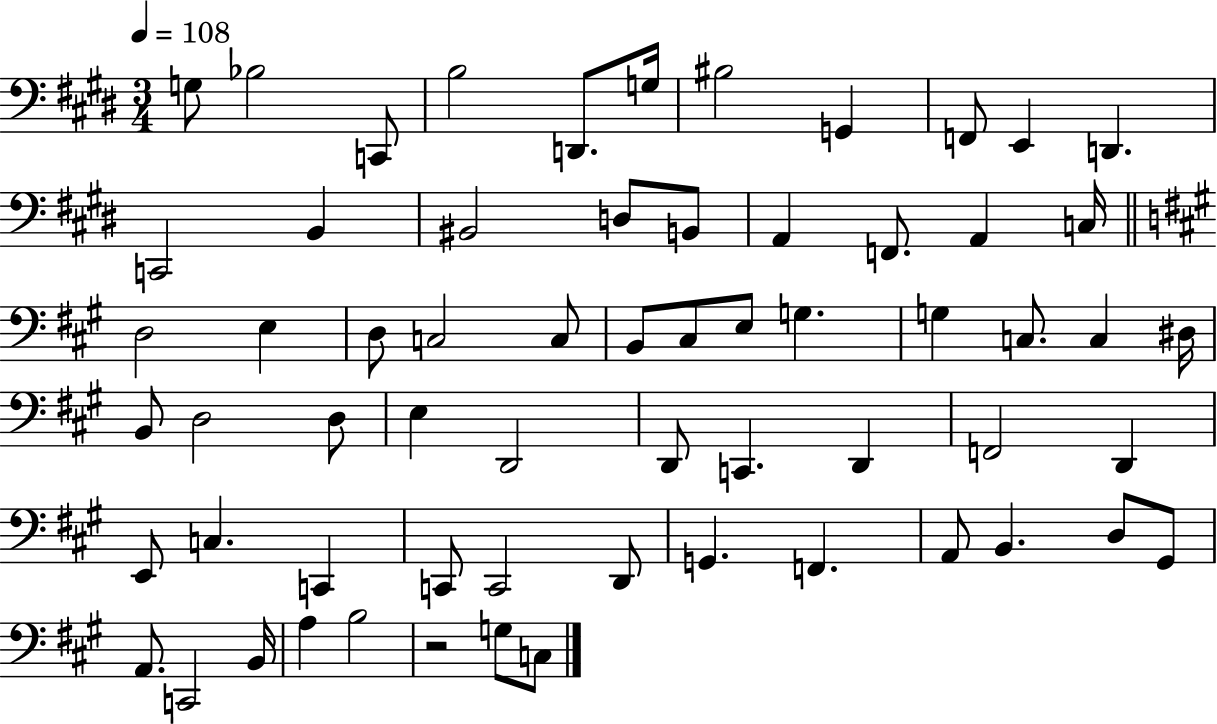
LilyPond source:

{
  \clef bass
  \numericTimeSignature
  \time 3/4
  \key e \major
  \tempo 4 = 108
  g8 bes2 c,8 | b2 d,8. g16 | bis2 g,4 | f,8 e,4 d,4. | \break c,2 b,4 | bis,2 d8 b,8 | a,4 f,8. a,4 c16 | \bar "||" \break \key a \major d2 e4 | d8 c2 c8 | b,8 cis8 e8 g4. | g4 c8. c4 dis16 | \break b,8 d2 d8 | e4 d,2 | d,8 c,4. d,4 | f,2 d,4 | \break e,8 c4. c,4 | c,8 c,2 d,8 | g,4. f,4. | a,8 b,4. d8 gis,8 | \break a,8. c,2 b,16 | a4 b2 | r2 g8 c8 | \bar "|."
}